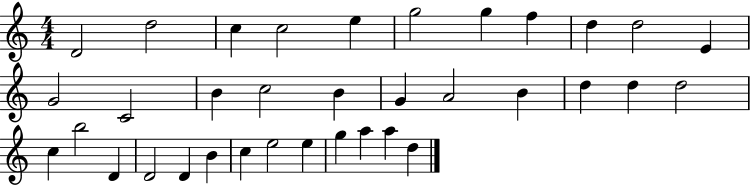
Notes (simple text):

D4/h D5/h C5/q C5/h E5/q G5/h G5/q F5/q D5/q D5/h E4/q G4/h C4/h B4/q C5/h B4/q G4/q A4/h B4/q D5/q D5/q D5/h C5/q B5/h D4/q D4/h D4/q B4/q C5/q E5/h E5/q G5/q A5/q A5/q D5/q